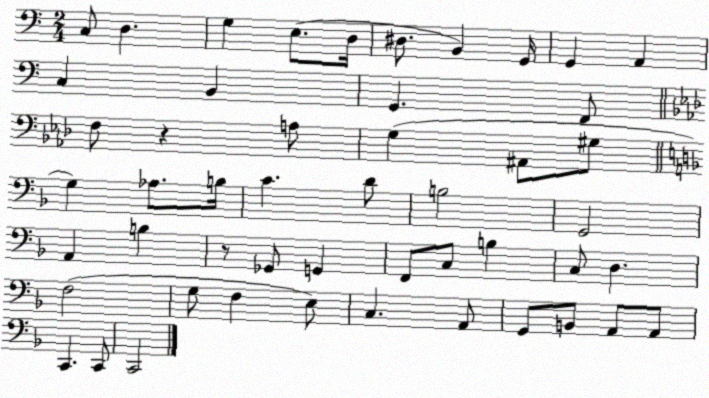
X:1
T:
M:2/4
L:1/8
K:C clef=bass
C, D,3 | G,2 (E,3/2 D,/2 | ^D,3/2 B,,2) G,,/2 | G,,2 A,,2 |
C,2 B,,2 | G,,3 F,, ||
K:Fm clef=bass
F, z2 =A, | (G,2 ^A,, ^G, ||
K:Dm clef=bass
G,2) _A,3/2 =B,/2 | C3 D | =B,4 | G,,4 |
A,,2 =B,2 | z _G,, =G,,2 | F,, C, =B,2 | C, D,3 |
(F,4 | G, F,2 E,) | C,3 A,, | G,, =B,, A,, A,, |
C,,3 C,, | C,,4 |]